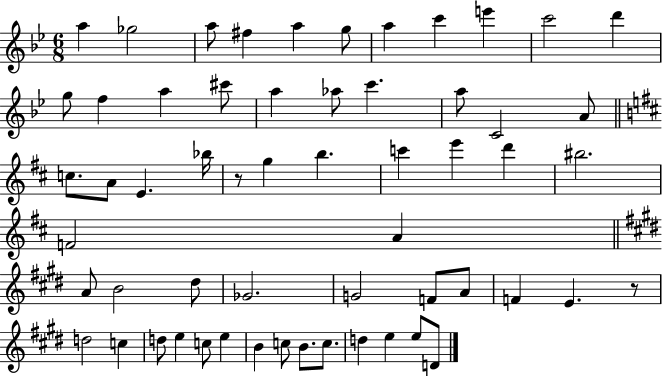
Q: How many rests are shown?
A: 2